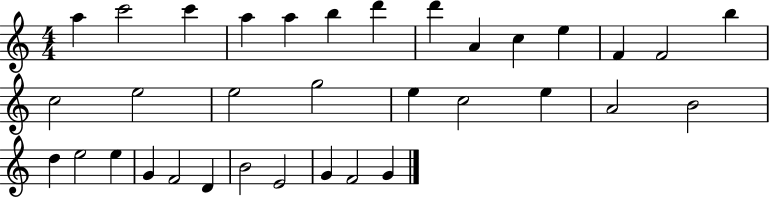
{
  \clef treble
  \numericTimeSignature
  \time 4/4
  \key c \major
  a''4 c'''2 c'''4 | a''4 a''4 b''4 d'''4 | d'''4 a'4 c''4 e''4 | f'4 f'2 b''4 | \break c''2 e''2 | e''2 g''2 | e''4 c''2 e''4 | a'2 b'2 | \break d''4 e''2 e''4 | g'4 f'2 d'4 | b'2 e'2 | g'4 f'2 g'4 | \break \bar "|."
}